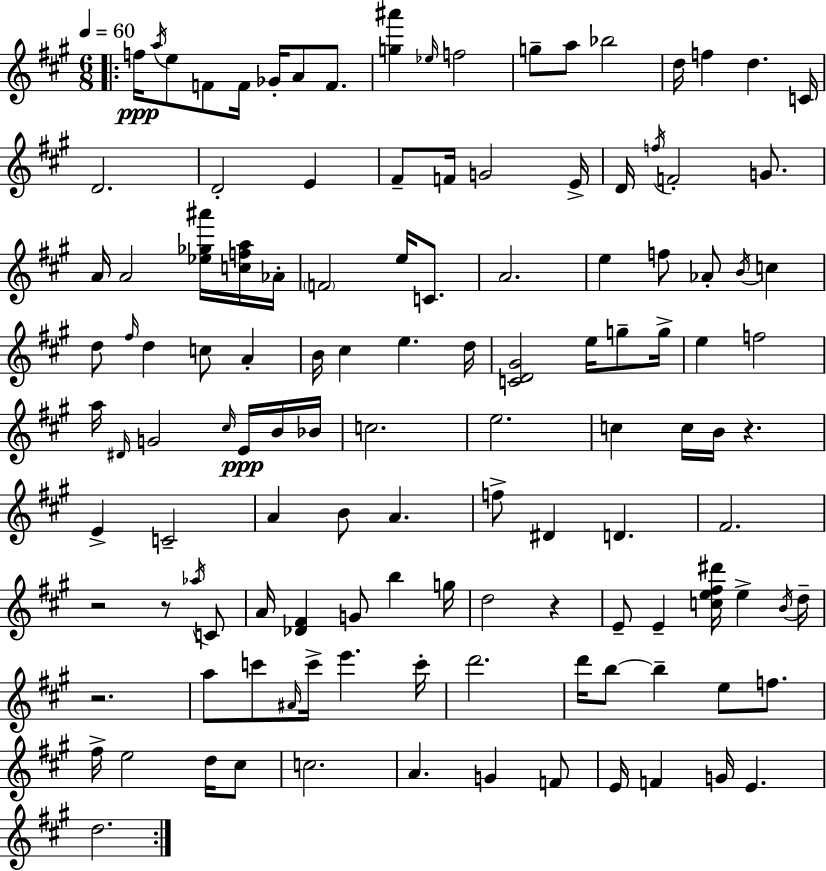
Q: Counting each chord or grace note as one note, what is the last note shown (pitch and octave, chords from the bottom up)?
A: D5